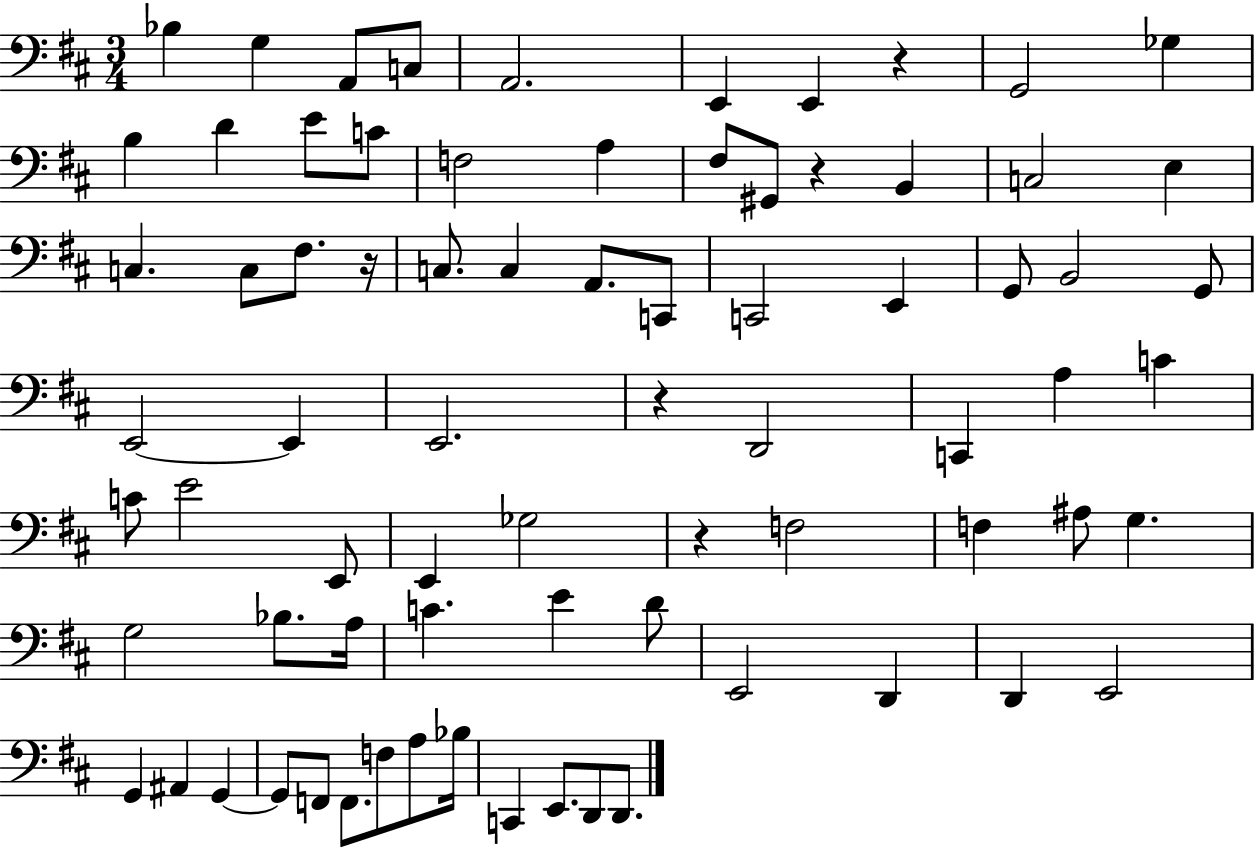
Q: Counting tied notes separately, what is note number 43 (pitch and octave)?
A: E2